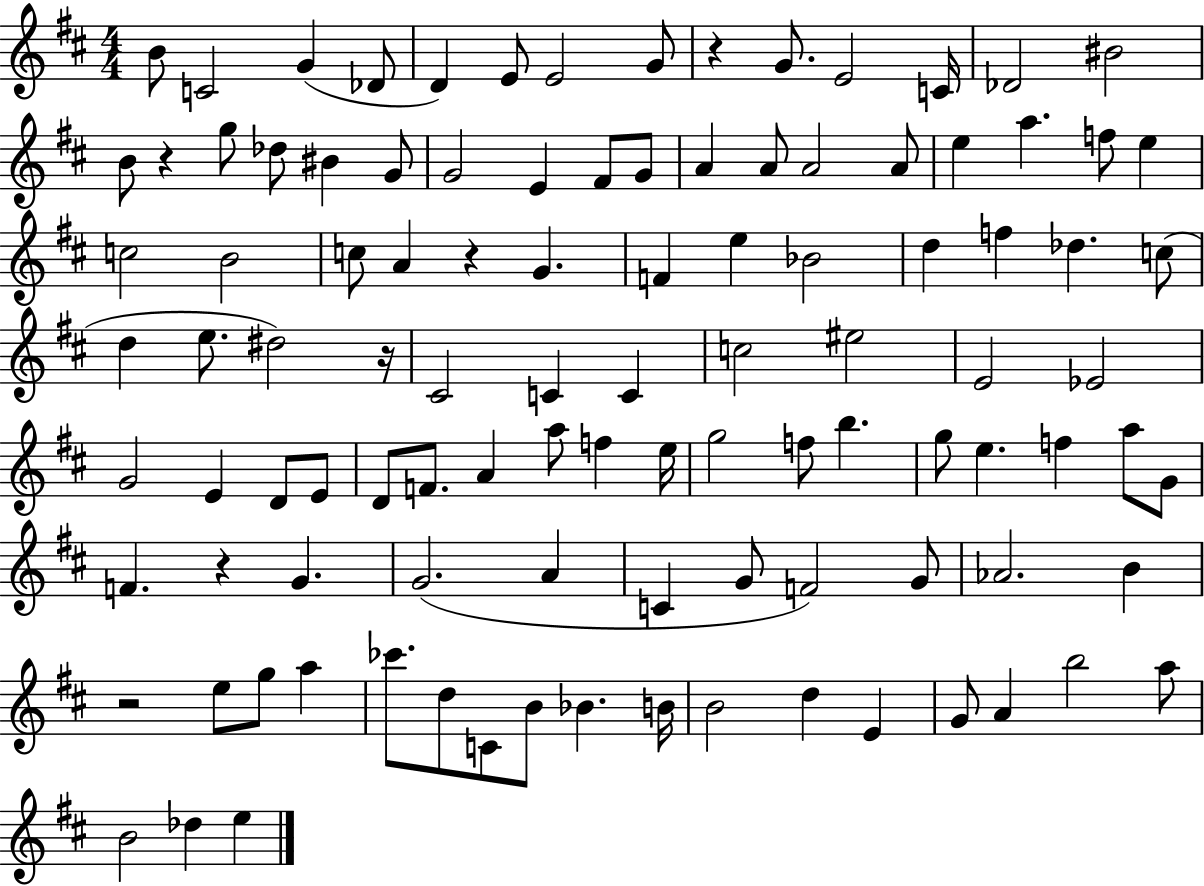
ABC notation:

X:1
T:
M:4/4
L:1/8
K:D
B =C4 (G2 _D | D2) E E4 G | z2 G3/2 E4 =C/2 | _D4 ^B4 |
B z2 g _d ^B2 G | G4 E2 F G | A2 A A4 A | e2 a3 =f e2 |
=c4 B4 | =c A2 z2 G3 | =F2 e2 _B4 | d2 =f2 _d3 (=c |
d2 e3/2 ^d4) z/2 | C4 =C2 =C2 | =c4 ^e4 | E4 _E4 |
G4 E2 D E | D =F3/2 A2 a =f2 e/2 | g4 =f b3 | g e3 =f2 a G |
=F3 z2 G3 | (G6 A2 | =C2 G =F4) G | _A6 B2 |
z4 e g a2 | _c'3/2 d =C B _B3 =B/2 | B4 d2 E2 | G A2 b4 a |
B4 _d2 e2 |]